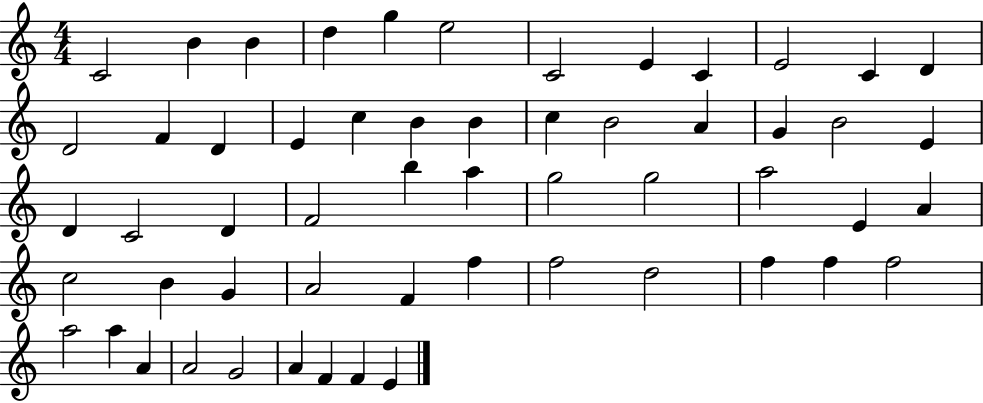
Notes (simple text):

C4/h B4/q B4/q D5/q G5/q E5/h C4/h E4/q C4/q E4/h C4/q D4/q D4/h F4/q D4/q E4/q C5/q B4/q B4/q C5/q B4/h A4/q G4/q B4/h E4/q D4/q C4/h D4/q F4/h B5/q A5/q G5/h G5/h A5/h E4/q A4/q C5/h B4/q G4/q A4/h F4/q F5/q F5/h D5/h F5/q F5/q F5/h A5/h A5/q A4/q A4/h G4/h A4/q F4/q F4/q E4/q